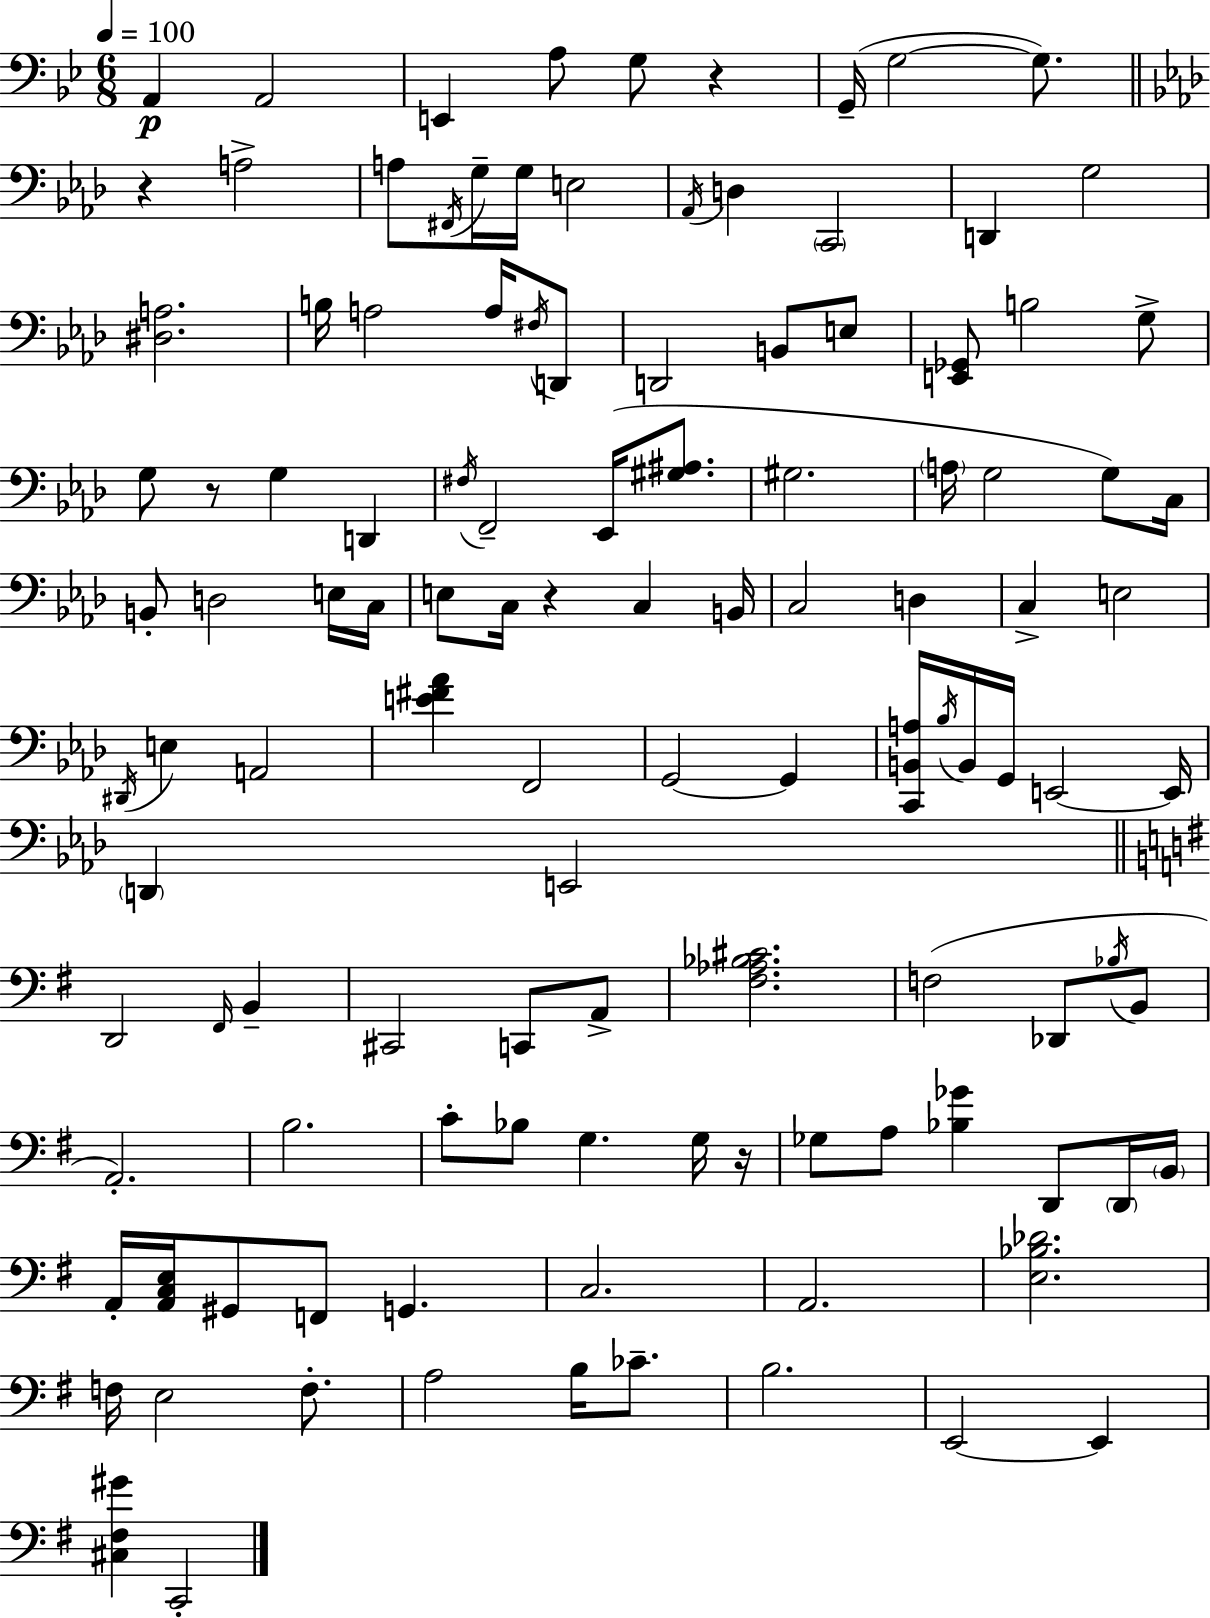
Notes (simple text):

A2/q A2/h E2/q A3/e G3/e R/q G2/s G3/h G3/e. R/q A3/h A3/e {F#2/s} G3/s G3/s E3/h {Ab2/s} D3/q C2/h D2/q G3/h [D#3,A3]/h. B3/s A3/h A3/s {F#3/s} D2/e D2/h B2/e E3/e [E2,Gb2]/e B3/h G3/e G3/e R/e G3/q D2/q {F#3/s} F2/h Eb2/s [G#3,A#3]/e. G#3/h. A3/s G3/h G3/e C3/s B2/e D3/h E3/s C3/s E3/e C3/s R/q C3/q B2/s C3/h D3/q C3/q E3/h {D#2/s} E3/q A2/h [E4,F#4,Ab4]/q F2/h G2/h G2/q [C2,B2,A3]/s {Bb3/s} B2/s G2/s E2/h E2/s D2/q E2/h D2/h {F#2/s} B2/q C#2/h C2/e A2/e [F#3,Ab3,Bb3,C#4]/h. F3/h Db2/e {Bb3/s} B2/e A2/h. B3/h. C4/e Bb3/e G3/q. G3/s R/s Gb3/e A3/e [Bb3,Gb4]/q D2/e D2/s B2/s A2/s [A2,C3,E3]/s G#2/e F2/e G2/q. C3/h. A2/h. [E3,Bb3,Db4]/h. F3/s E3/h F3/e. A3/h B3/s Cb4/e. B3/h. E2/h E2/q [C#3,F#3,G#4]/q C2/h